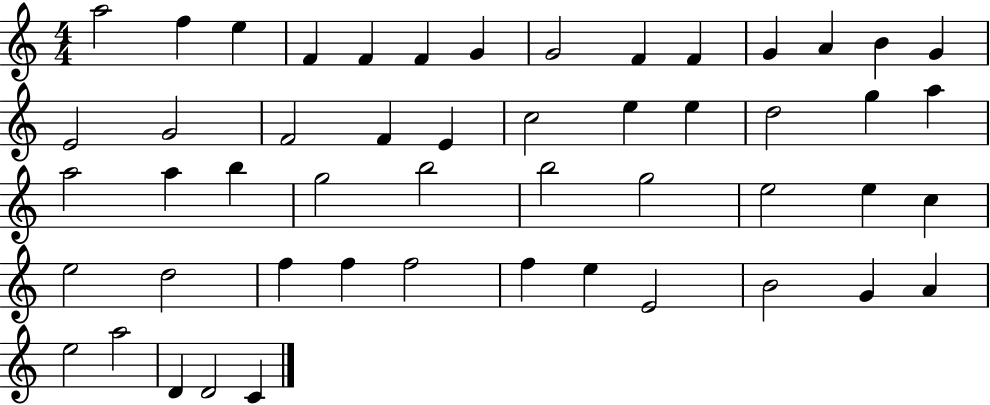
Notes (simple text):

A5/h F5/q E5/q F4/q F4/q F4/q G4/q G4/h F4/q F4/q G4/q A4/q B4/q G4/q E4/h G4/h F4/h F4/q E4/q C5/h E5/q E5/q D5/h G5/q A5/q A5/h A5/q B5/q G5/h B5/h B5/h G5/h E5/h E5/q C5/q E5/h D5/h F5/q F5/q F5/h F5/q E5/q E4/h B4/h G4/q A4/q E5/h A5/h D4/q D4/h C4/q